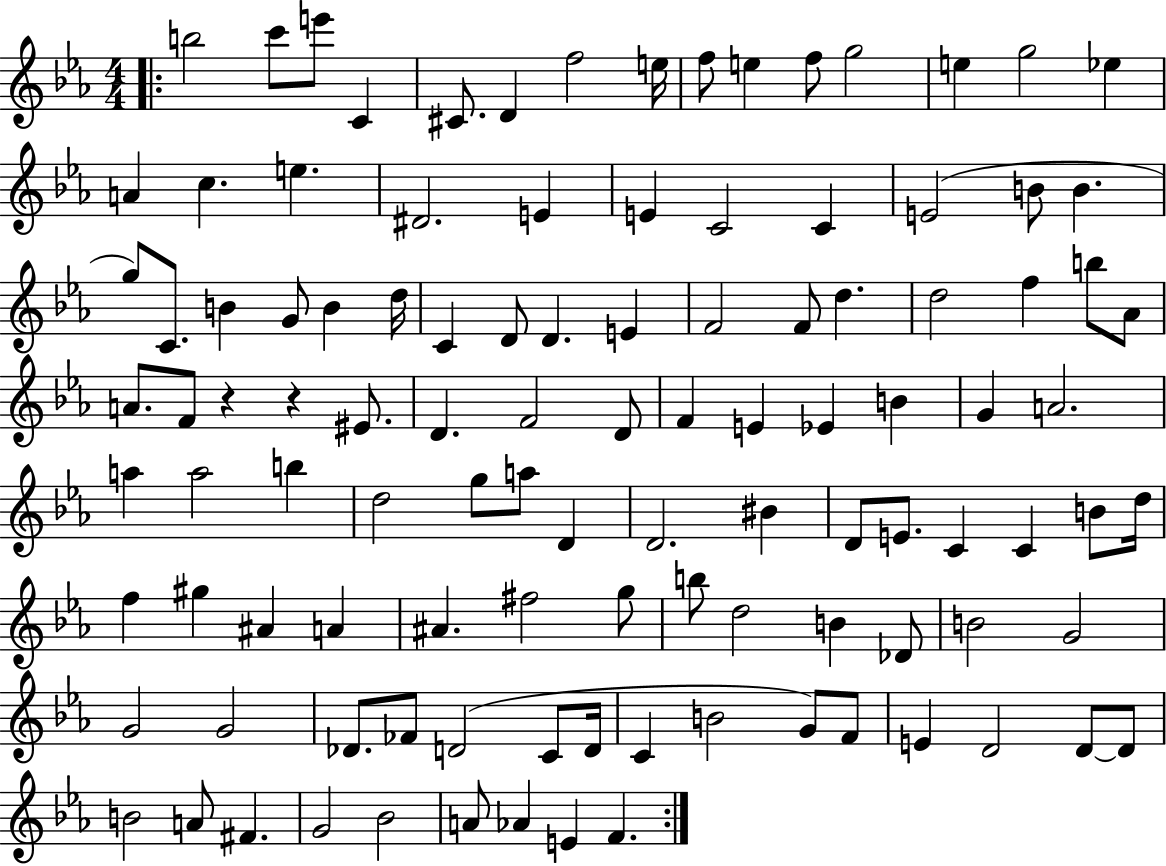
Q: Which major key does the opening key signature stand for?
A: Eb major